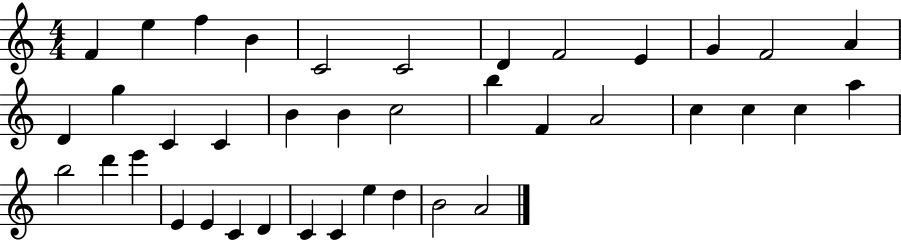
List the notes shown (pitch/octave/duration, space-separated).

F4/q E5/q F5/q B4/q C4/h C4/h D4/q F4/h E4/q G4/q F4/h A4/q D4/q G5/q C4/q C4/q B4/q B4/q C5/h B5/q F4/q A4/h C5/q C5/q C5/q A5/q B5/h D6/q E6/q E4/q E4/q C4/q D4/q C4/q C4/q E5/q D5/q B4/h A4/h